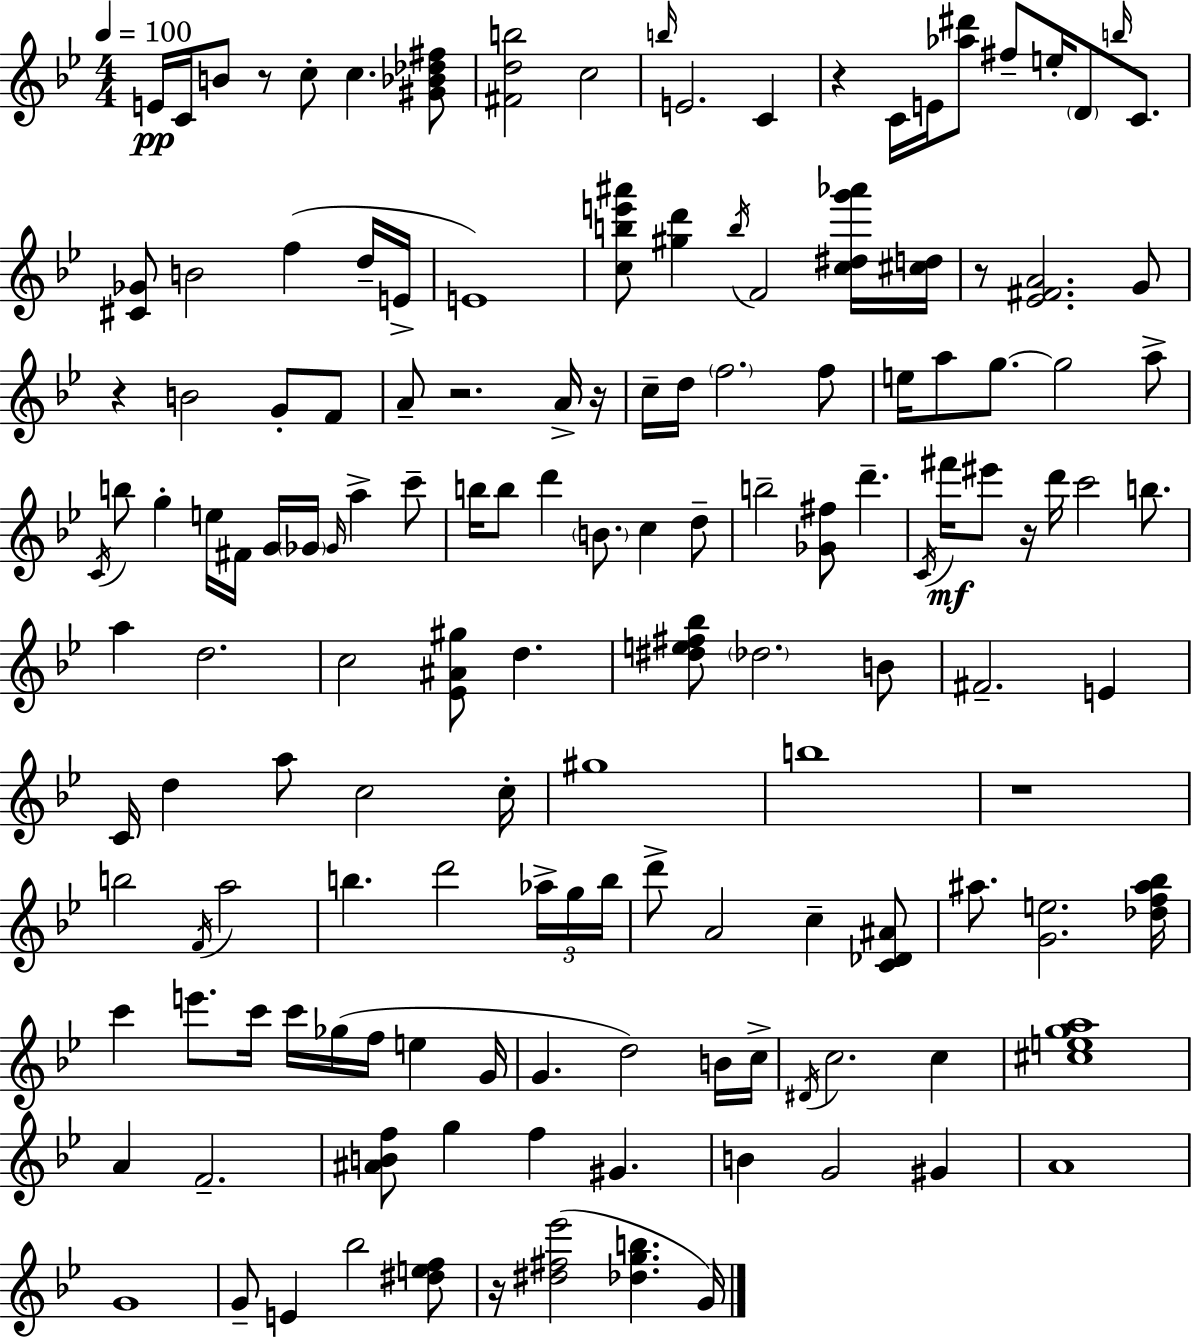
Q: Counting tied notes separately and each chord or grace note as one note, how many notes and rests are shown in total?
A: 147